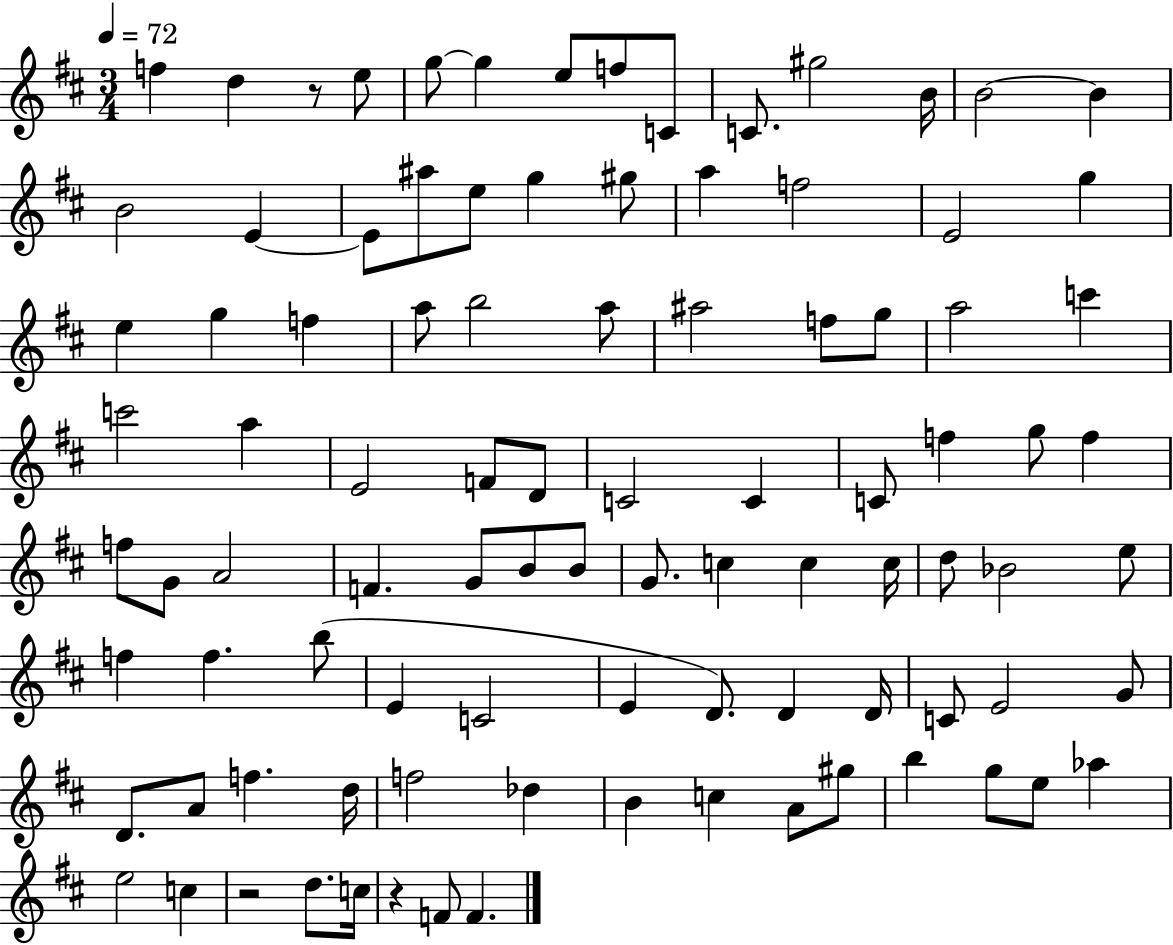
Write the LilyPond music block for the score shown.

{
  \clef treble
  \numericTimeSignature
  \time 3/4
  \key d \major
  \tempo 4 = 72
  f''4 d''4 r8 e''8 | g''8~ g''4 e''8 f''8 c'8 | c'8. gis''2 b'16 | b'2~ b'4 | \break b'2 e'4~ | e'8 ais''8 e''8 g''4 gis''8 | a''4 f''2 | e'2 g''4 | \break e''4 g''4 f''4 | a''8 b''2 a''8 | ais''2 f''8 g''8 | a''2 c'''4 | \break c'''2 a''4 | e'2 f'8 d'8 | c'2 c'4 | c'8 f''4 g''8 f''4 | \break f''8 g'8 a'2 | f'4. g'8 b'8 b'8 | g'8. c''4 c''4 c''16 | d''8 bes'2 e''8 | \break f''4 f''4. b''8( | e'4 c'2 | e'4 d'8.) d'4 d'16 | c'8 e'2 g'8 | \break d'8. a'8 f''4. d''16 | f''2 des''4 | b'4 c''4 a'8 gis''8 | b''4 g''8 e''8 aes''4 | \break e''2 c''4 | r2 d''8. c''16 | r4 f'8 f'4. | \bar "|."
}